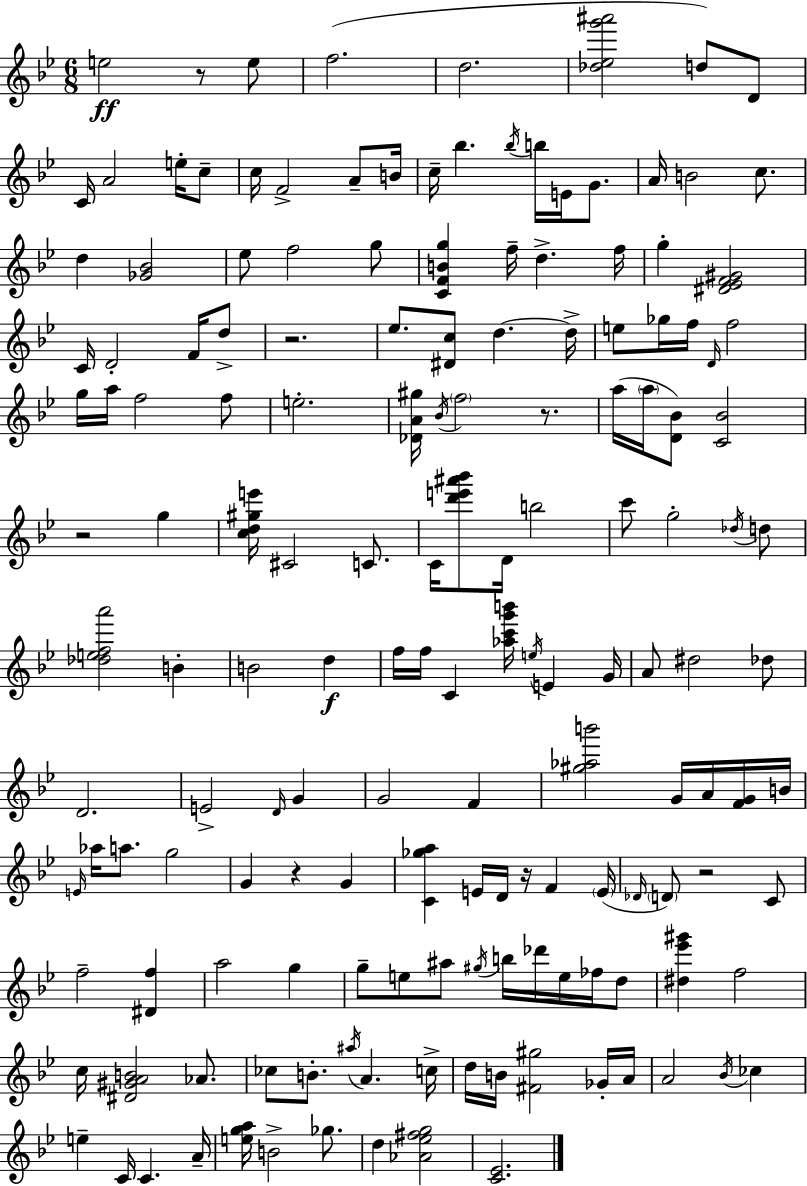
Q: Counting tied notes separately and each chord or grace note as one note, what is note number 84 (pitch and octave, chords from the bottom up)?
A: A4